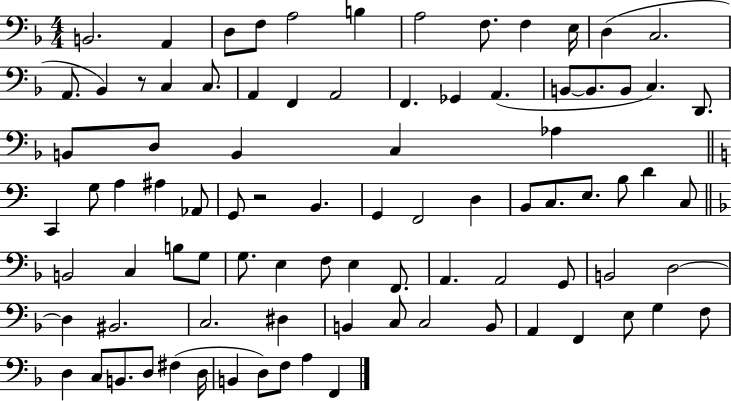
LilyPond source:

{
  \clef bass
  \numericTimeSignature
  \time 4/4
  \key f \major
  b,2. a,4 | d8 f8 a2 b4 | a2 f8. f4 e16 | d4( c2. | \break a,8. bes,4) r8 c4 c8. | a,4 f,4 a,2 | f,4. ges,4 a,4.( | b,8~ b,8. b,8 c4.) d,8. | \break b,8 d8 b,4 c4 aes4 | \bar "||" \break \key c \major c,4 g8 a4 ais4 aes,8 | g,8 r2 b,4. | g,4 f,2 d4 | b,8 c8. e8. b8 d'4 c8 | \break \bar "||" \break \key f \major b,2 c4 b8 g8 | g8. e4 f8 e4 f,8. | a,4. a,2 g,8 | b,2 d2~ | \break d4 bis,2. | c2. dis4 | b,4 c8 c2 b,8 | a,4 f,4 e8 g4 f8 | \break d4 c8 b,8. d8 fis4( d16 | b,4 d8) f8 a4 f,4 | \bar "|."
}